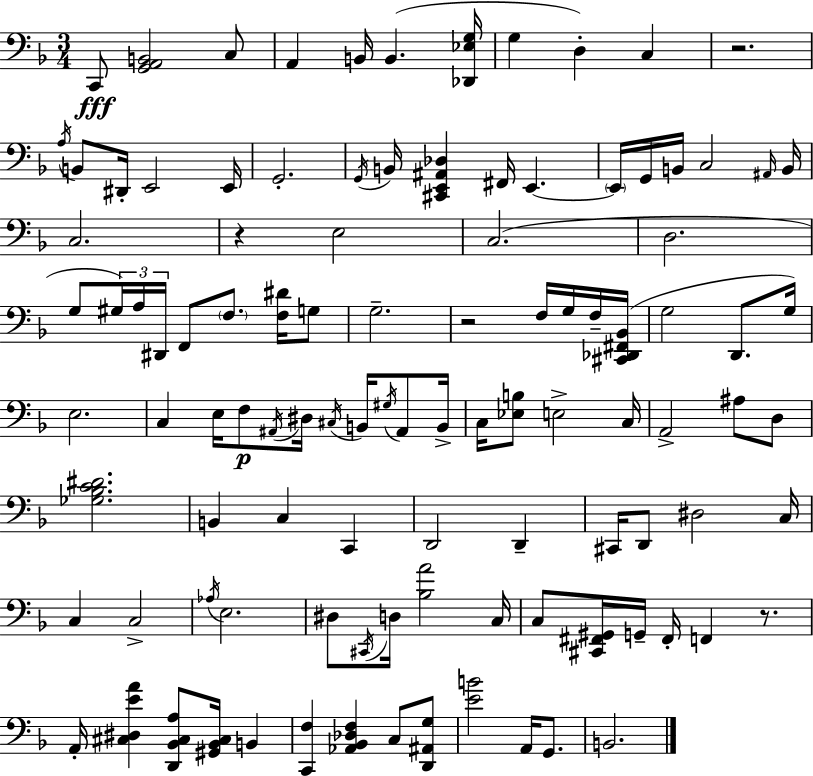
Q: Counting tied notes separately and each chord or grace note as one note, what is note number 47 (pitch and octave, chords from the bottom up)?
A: G3